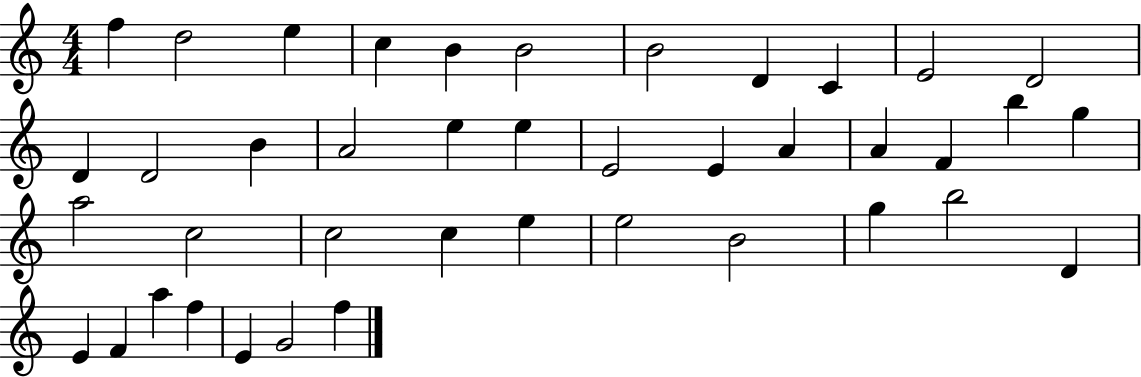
X:1
T:
M:4/4
L:1/8
K:C
f2 d4 e2 | c2 B2 B4 | B4 D2 C2 | E4 D4 |
D2 D4 B2 | A4 e2 e2 | E4 E2 A2 | A2 F2 b2 g2 |
a4 c4 | c4 c2 e2 | e4 B4 | g2 b4 D2 |
E2 F2 a2 f2 | E2 G4 f2 |]